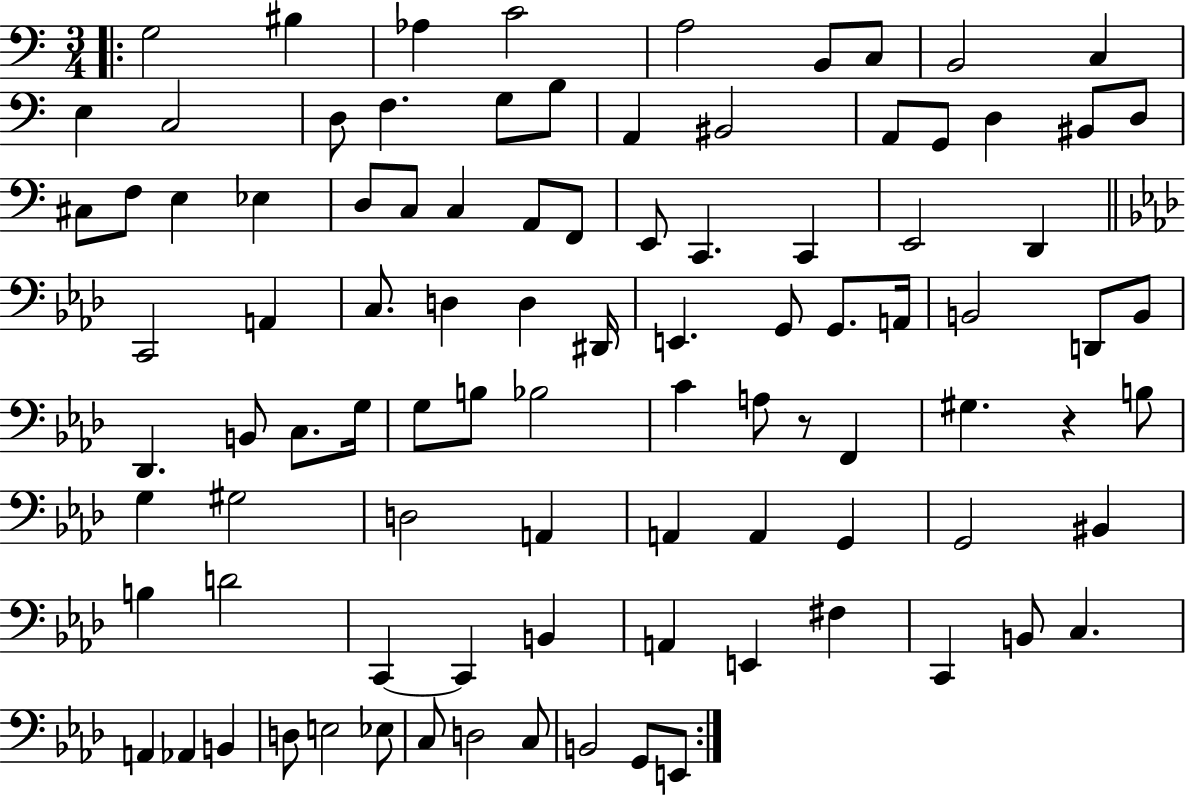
{
  \clef bass
  \numericTimeSignature
  \time 3/4
  \key c \major
  \repeat volta 2 { \bar ".|:" g2 bis4 | aes4 c'2 | a2 b,8 c8 | b,2 c4 | \break e4 c2 | d8 f4. g8 b8 | a,4 bis,2 | a,8 g,8 d4 bis,8 d8 | \break cis8 f8 e4 ees4 | d8 c8 c4 a,8 f,8 | e,8 c,4. c,4 | e,2 d,4 | \break \bar "||" \break \key f \minor c,2 a,4 | c8. d4 d4 dis,16 | e,4. g,8 g,8. a,16 | b,2 d,8 b,8 | \break des,4. b,8 c8. g16 | g8 b8 bes2 | c'4 a8 r8 f,4 | gis4. r4 b8 | \break g4 gis2 | d2 a,4 | a,4 a,4 g,4 | g,2 bis,4 | \break b4 d'2 | c,4~ c,4 b,4 | a,4 e,4 fis4 | c,4 b,8 c4. | \break a,4 aes,4 b,4 | d8 e2 ees8 | c8 d2 c8 | b,2 g,8 e,8 | \break }
}